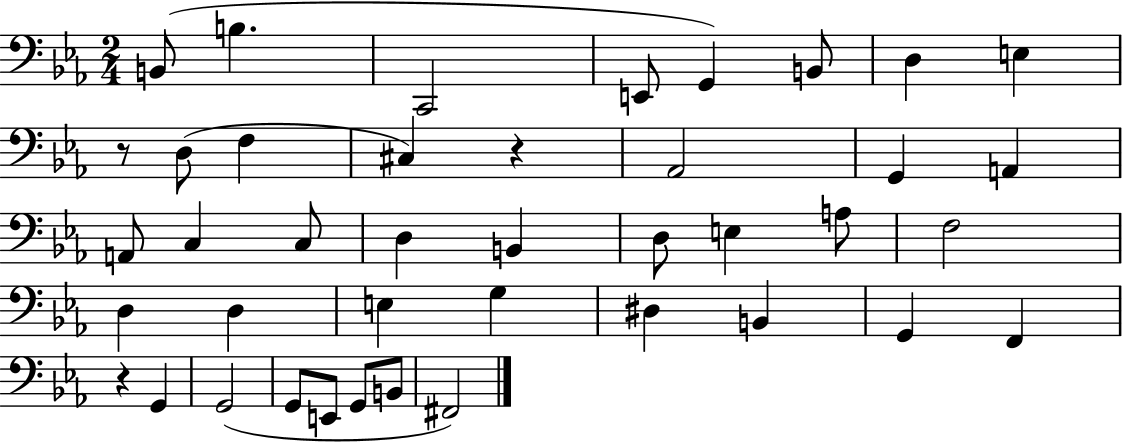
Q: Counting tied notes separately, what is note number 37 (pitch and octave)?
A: B2